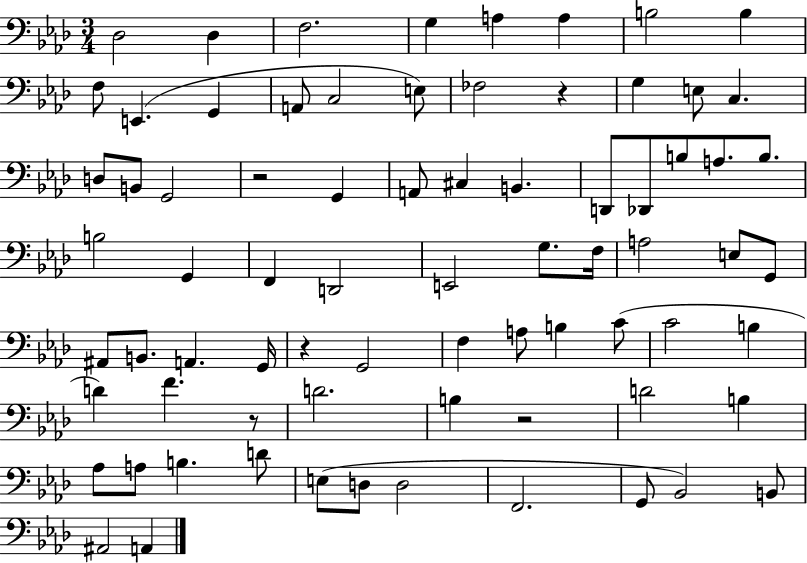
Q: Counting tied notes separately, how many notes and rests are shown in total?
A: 75